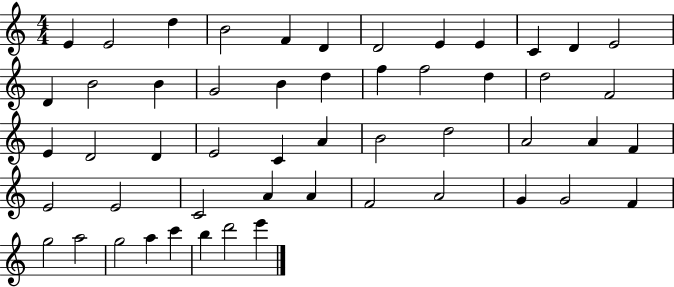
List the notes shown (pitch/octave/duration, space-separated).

E4/q E4/h D5/q B4/h F4/q D4/q D4/h E4/q E4/q C4/q D4/q E4/h D4/q B4/h B4/q G4/h B4/q D5/q F5/q F5/h D5/q D5/h F4/h E4/q D4/h D4/q E4/h C4/q A4/q B4/h D5/h A4/h A4/q F4/q E4/h E4/h C4/h A4/q A4/q F4/h A4/h G4/q G4/h F4/q G5/h A5/h G5/h A5/q C6/q B5/q D6/h E6/q